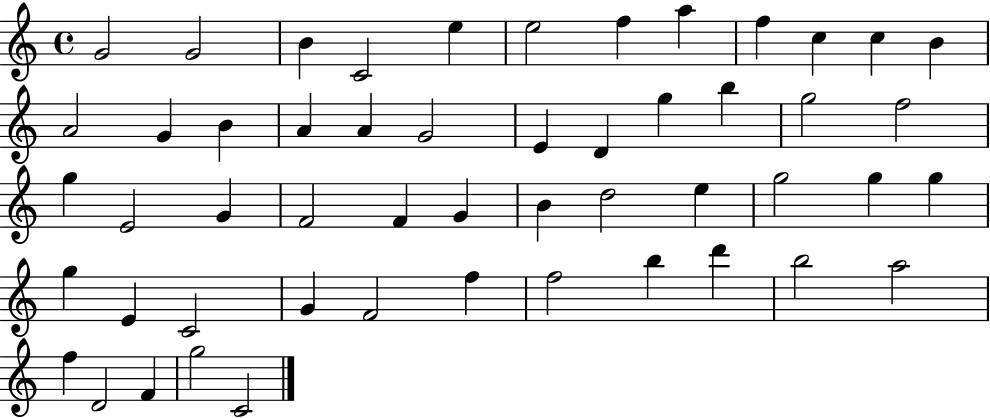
X:1
T:
M:C
L:1/8
K:C
G4 G4 | B2 C4 e2 | e4 f2 a2 | f2 c2 c2 B2 |
A4 G2 B2 | A2 A2 G4 | E2 D2 g2 b2 | g4 f4 |
g2 E4 G2 | F4 F2 G2 | B2 d4 e2 | g4 g2 g2 |
g2 E2 C4 | G2 F4 f2 | f4 b2 d'2 | b4 a4 |
f2 D4 F2 | g4 C4 |]